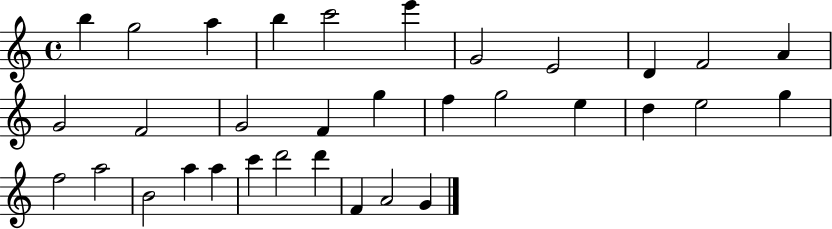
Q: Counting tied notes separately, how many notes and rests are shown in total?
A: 33